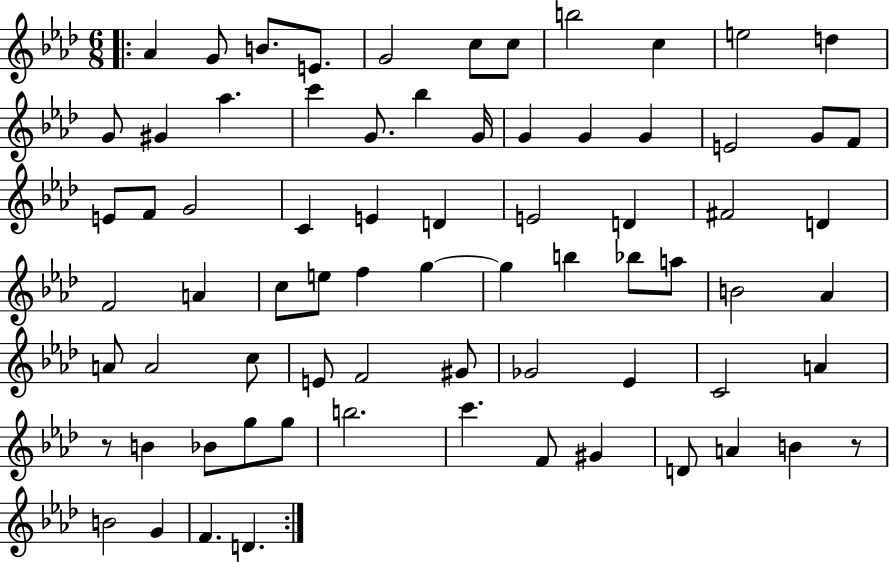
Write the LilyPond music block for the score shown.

{
  \clef treble
  \numericTimeSignature
  \time 6/8
  \key aes \major
  \repeat volta 2 { \bar ".|:" aes'4 g'8 b'8. e'8. | g'2 c''8 c''8 | b''2 c''4 | e''2 d''4 | \break g'8 gis'4 aes''4. | c'''4 g'8. bes''4 g'16 | g'4 g'4 g'4 | e'2 g'8 f'8 | \break e'8 f'8 g'2 | c'4 e'4 d'4 | e'2 d'4 | fis'2 d'4 | \break f'2 a'4 | c''8 e''8 f''4 g''4~ | g''4 b''4 bes''8 a''8 | b'2 aes'4 | \break a'8 a'2 c''8 | e'8 f'2 gis'8 | ges'2 ees'4 | c'2 a'4 | \break r8 b'4 bes'8 g''8 g''8 | b''2. | c'''4. f'8 gis'4 | d'8 a'4 b'4 r8 | \break b'2 g'4 | f'4. d'4. | }
}